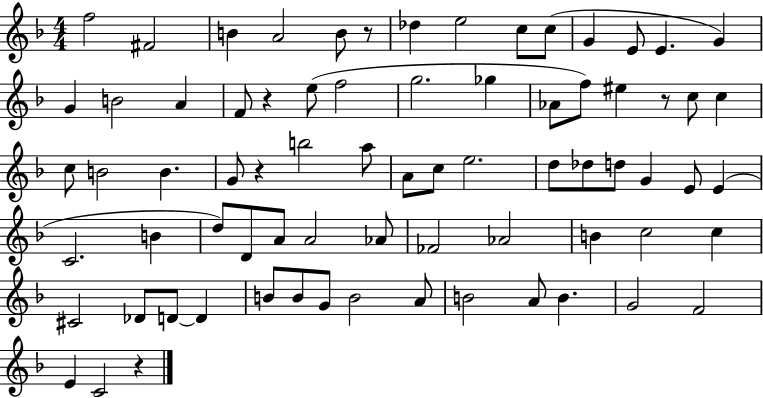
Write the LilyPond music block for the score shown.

{
  \clef treble
  \numericTimeSignature
  \time 4/4
  \key f \major
  f''2 fis'2 | b'4 a'2 b'8 r8 | des''4 e''2 c''8 c''8( | g'4 e'8 e'4. g'4) | \break g'4 b'2 a'4 | f'8 r4 e''8( f''2 | g''2. ges''4 | aes'8 f''8) eis''4 r8 c''8 c''4 | \break c''8 b'2 b'4. | g'8 r4 b''2 a''8 | a'8 c''8 e''2. | d''8 des''8 d''8 g'4 e'8 e'4( | \break c'2. b'4 | d''8) d'8 a'8 a'2 aes'8 | fes'2 aes'2 | b'4 c''2 c''4 | \break cis'2 des'8 d'8~ d'4 | b'8 b'8 g'8 b'2 a'8 | b'2 a'8 b'4. | g'2 f'2 | \break e'4 c'2 r4 | \bar "|."
}